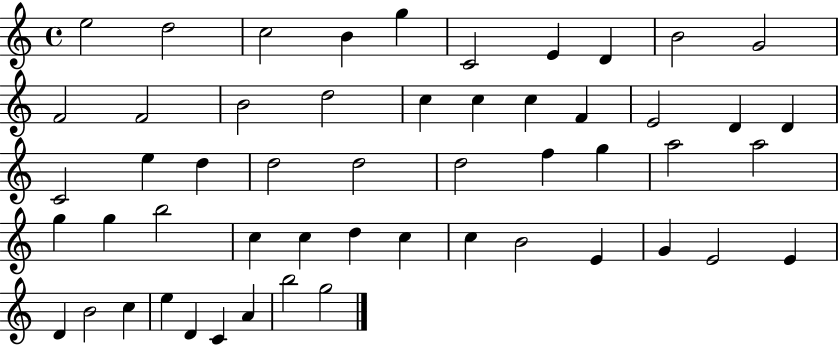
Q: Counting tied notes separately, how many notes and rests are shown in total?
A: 53